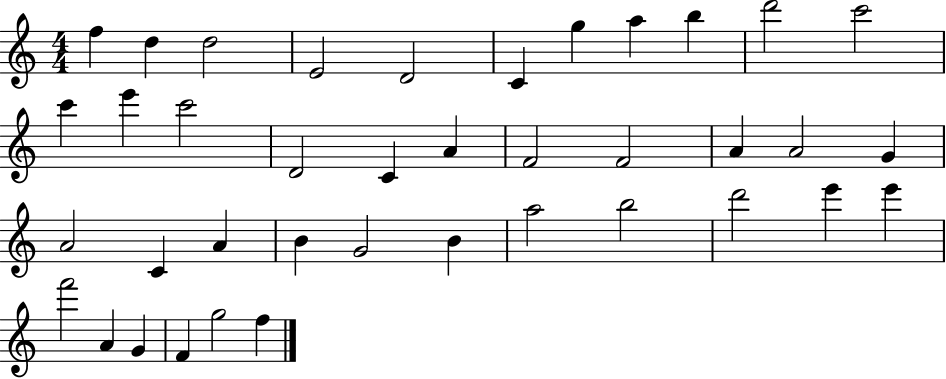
{
  \clef treble
  \numericTimeSignature
  \time 4/4
  \key c \major
  f''4 d''4 d''2 | e'2 d'2 | c'4 g''4 a''4 b''4 | d'''2 c'''2 | \break c'''4 e'''4 c'''2 | d'2 c'4 a'4 | f'2 f'2 | a'4 a'2 g'4 | \break a'2 c'4 a'4 | b'4 g'2 b'4 | a''2 b''2 | d'''2 e'''4 e'''4 | \break f'''2 a'4 g'4 | f'4 g''2 f''4 | \bar "|."
}